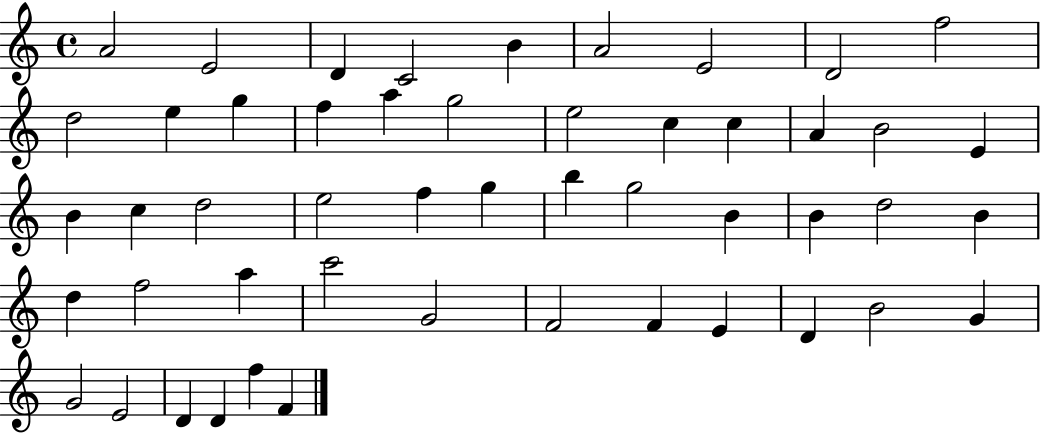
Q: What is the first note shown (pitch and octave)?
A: A4